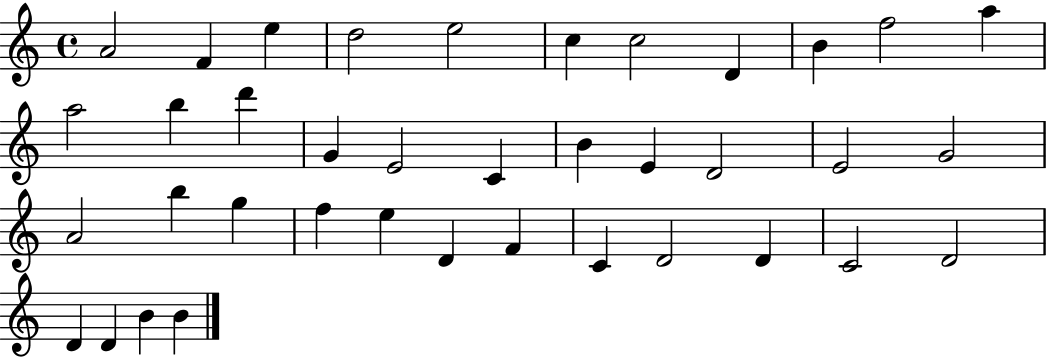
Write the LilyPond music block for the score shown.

{
  \clef treble
  \time 4/4
  \defaultTimeSignature
  \key c \major
  a'2 f'4 e''4 | d''2 e''2 | c''4 c''2 d'4 | b'4 f''2 a''4 | \break a''2 b''4 d'''4 | g'4 e'2 c'4 | b'4 e'4 d'2 | e'2 g'2 | \break a'2 b''4 g''4 | f''4 e''4 d'4 f'4 | c'4 d'2 d'4 | c'2 d'2 | \break d'4 d'4 b'4 b'4 | \bar "|."
}